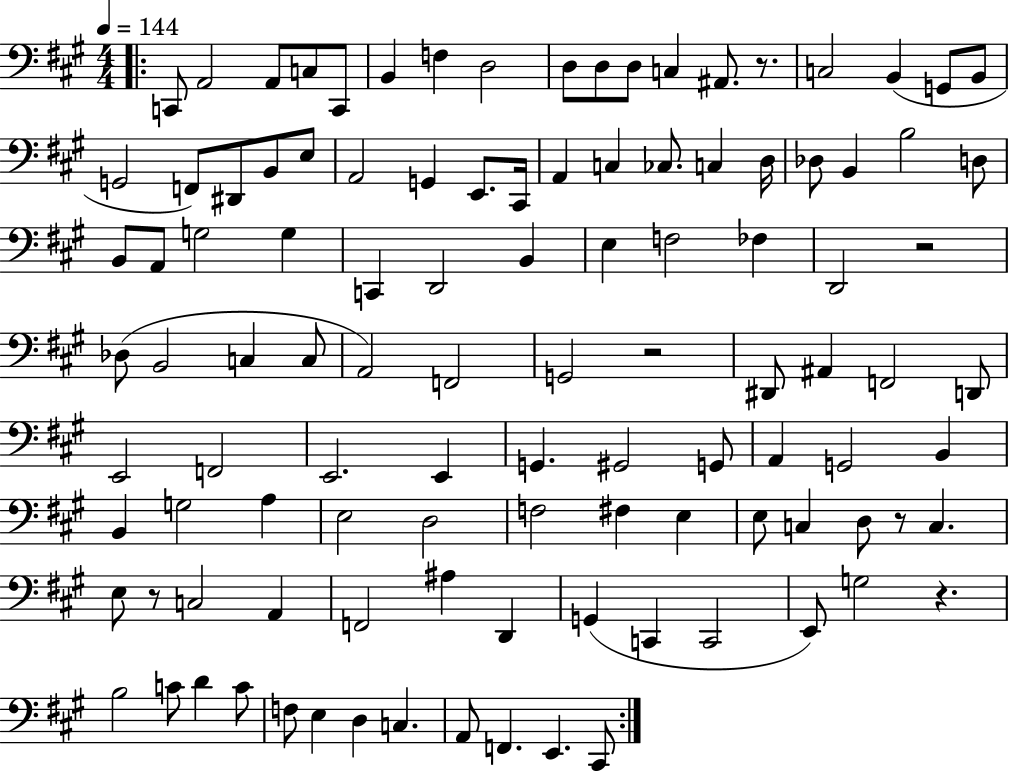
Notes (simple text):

C2/e A2/h A2/e C3/e C2/e B2/q F3/q D3/h D3/e D3/e D3/e C3/q A#2/e. R/e. C3/h B2/q G2/e B2/e G2/h F2/e D#2/e B2/e E3/e A2/h G2/q E2/e. C#2/s A2/q C3/q Cb3/e. C3/q D3/s Db3/e B2/q B3/h D3/e B2/e A2/e G3/h G3/q C2/q D2/h B2/q E3/q F3/h Fb3/q D2/h R/h Db3/e B2/h C3/q C3/e A2/h F2/h G2/h R/h D#2/e A#2/q F2/h D2/e E2/h F2/h E2/h. E2/q G2/q. G#2/h G2/e A2/q G2/h B2/q B2/q G3/h A3/q E3/h D3/h F3/h F#3/q E3/q E3/e C3/q D3/e R/e C3/q. E3/e R/e C3/h A2/q F2/h A#3/q D2/q G2/q C2/q C2/h E2/e G3/h R/q. B3/h C4/e D4/q C4/e F3/e E3/q D3/q C3/q. A2/e F2/q. E2/q. C#2/e